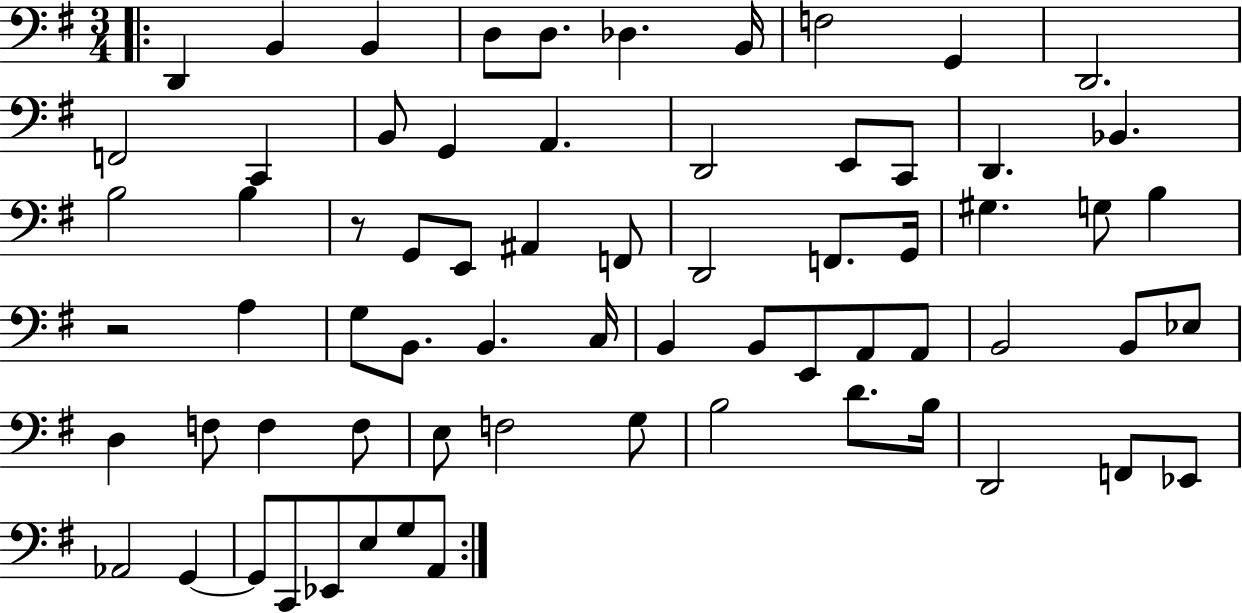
D2/q B2/q B2/q D3/e D3/e. Db3/q. B2/s F3/h G2/q D2/h. F2/h C2/q B2/e G2/q A2/q. D2/h E2/e C2/e D2/q. Bb2/q. B3/h B3/q R/e G2/e E2/e A#2/q F2/e D2/h F2/e. G2/s G#3/q. G3/e B3/q R/h A3/q G3/e B2/e. B2/q. C3/s B2/q B2/e E2/e A2/e A2/e B2/h B2/e Eb3/e D3/q F3/e F3/q F3/e E3/e F3/h G3/e B3/h D4/e. B3/s D2/h F2/e Eb2/e Ab2/h G2/q G2/e C2/e Eb2/e E3/e G3/e A2/e